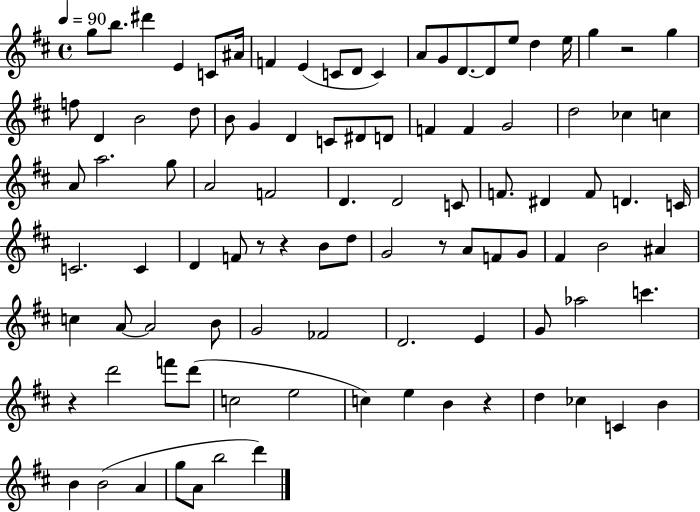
G5/e B5/e. D#6/q E4/q C4/e A#4/s F4/q E4/q C4/e D4/e C4/q A4/e G4/e D4/e. D4/e E5/e D5/q E5/s G5/q R/h G5/q F5/e D4/q B4/h D5/e B4/e G4/q D4/q C4/e D#4/e D4/e F4/q F4/q G4/h D5/h Cb5/q C5/q A4/e A5/h. G5/e A4/h F4/h D4/q. D4/h C4/e F4/e. D#4/q F4/e D4/q. C4/s C4/h. C4/q D4/q F4/e R/e R/q B4/e D5/e G4/h R/e A4/e F4/e G4/e F#4/q B4/h A#4/q C5/q A4/e A4/h B4/e G4/h Fb4/h D4/h. E4/q G4/e Ab5/h C6/q. R/q D6/h F6/e D6/e C5/h E5/h C5/q E5/q B4/q R/q D5/q Cb5/q C4/q B4/q B4/q B4/h A4/q G5/e A4/e B5/h D6/q